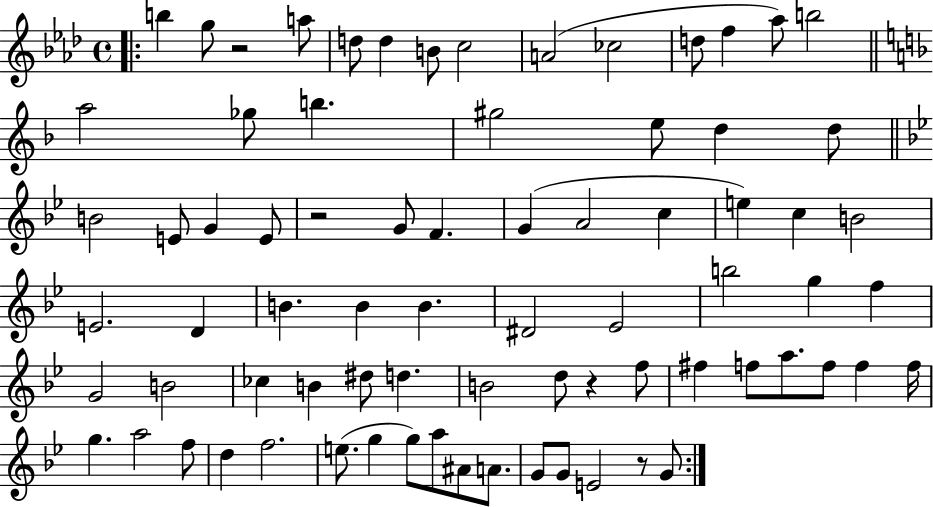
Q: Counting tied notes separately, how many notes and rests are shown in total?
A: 76